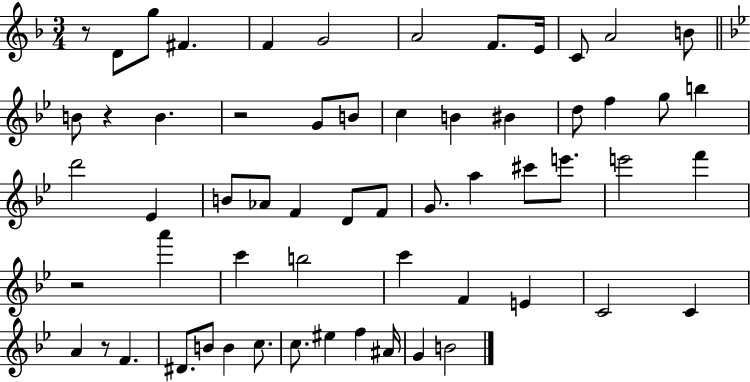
{
  \clef treble
  \numericTimeSignature
  \time 3/4
  \key f \major
  r8 d'8 g''8 fis'4. | f'4 g'2 | a'2 f'8. e'16 | c'8 a'2 b'8 | \break \bar "||" \break \key bes \major b'8 r4 b'4. | r2 g'8 b'8 | c''4 b'4 bis'4 | d''8 f''4 g''8 b''4 | \break d'''2 ees'4 | b'8 aes'8 f'4 d'8 f'8 | g'8. a''4 cis'''8 e'''8. | e'''2 f'''4 | \break r2 a'''4 | c'''4 b''2 | c'''4 f'4 e'4 | c'2 c'4 | \break a'4 r8 f'4. | dis'8. b'8 b'4 c''8. | c''8. eis''4 f''4 ais'16 | g'4 b'2 | \break \bar "|."
}